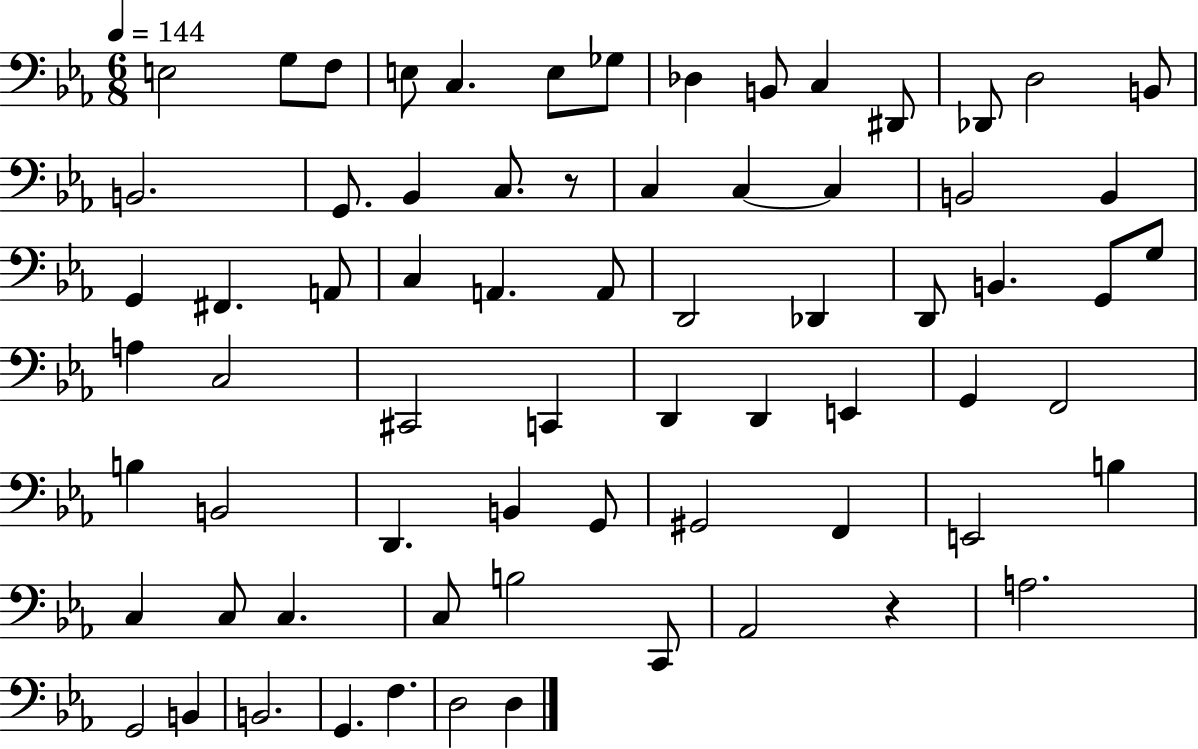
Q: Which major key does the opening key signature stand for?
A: Eb major